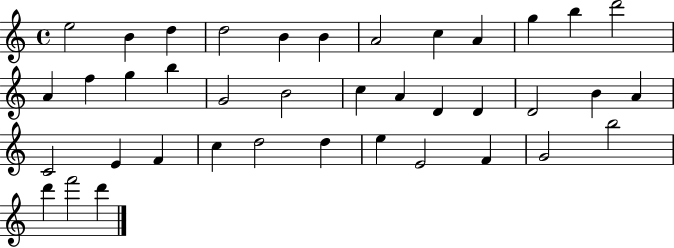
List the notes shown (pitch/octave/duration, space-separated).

E5/h B4/q D5/q D5/h B4/q B4/q A4/h C5/q A4/q G5/q B5/q D6/h A4/q F5/q G5/q B5/q G4/h B4/h C5/q A4/q D4/q D4/q D4/h B4/q A4/q C4/h E4/q F4/q C5/q D5/h D5/q E5/q E4/h F4/q G4/h B5/h D6/q F6/h D6/q